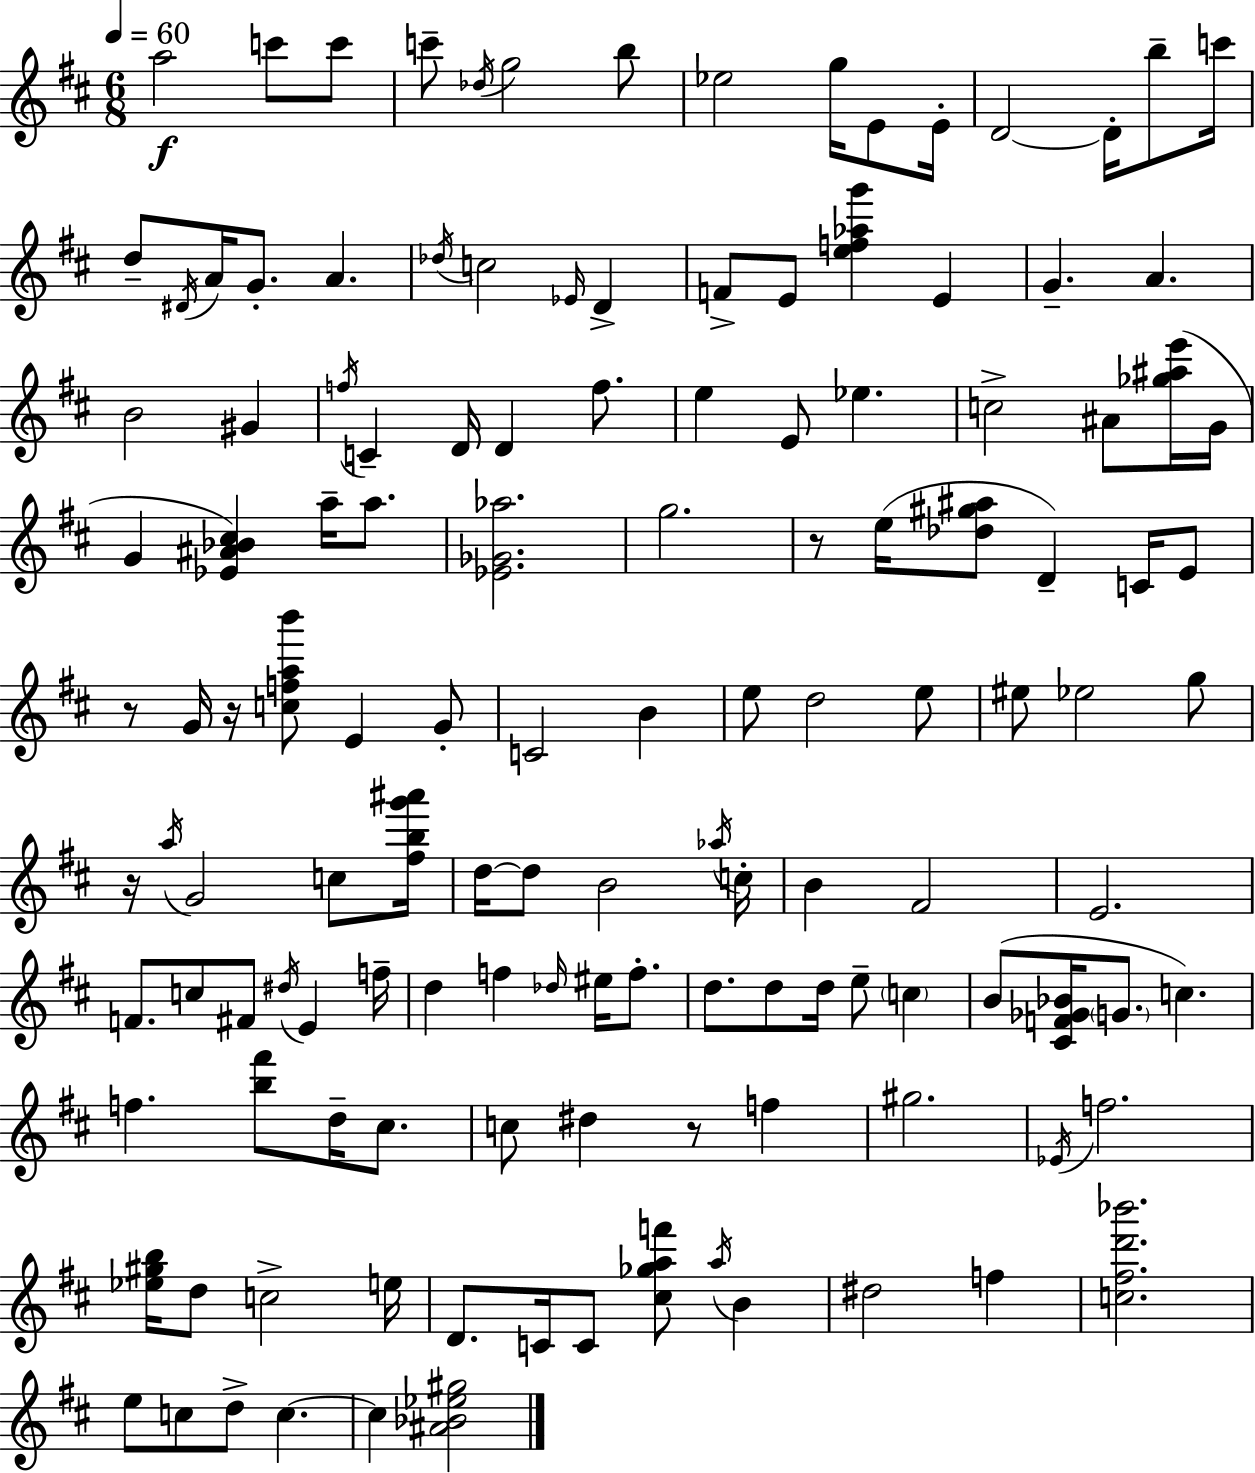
A5/h C6/e C6/e C6/e {Db5/s} G5/h B5/e Eb5/h G5/s E4/e E4/s D4/h D4/s B5/e C6/s D5/e {D#4/s} A4/s G4/e. A4/q. {Db5/s} C5/h {Eb4/s} D4/q F4/e E4/e [E5,F5,Ab5,G6]/q E4/q G4/q. A4/q. B4/h G#4/q {F5/s} C4/q D4/s D4/q F5/e. E5/q E4/e Eb5/q. C5/h A#4/e [Gb5,A#5,E6]/s G4/s G4/q [Eb4,A#4,Bb4,C#5]/q A5/s A5/e. [Eb4,Gb4,Ab5]/h. G5/h. R/e E5/s [Db5,G#5,A#5]/e D4/q C4/s E4/e R/e G4/s R/s [C5,F5,A5,B6]/e E4/q G4/e C4/h B4/q E5/e D5/h E5/e E#5/e Eb5/h G5/e R/s {A5/s} G4/h C5/e [F#5,B5,G6,A#6]/s D5/s D5/e B4/h {Ab5/s} C5/s B4/q F#4/h E4/h. F4/e. C5/e F#4/e {D#5/s} E4/q F5/s D5/q F5/q {Db5/s} E#5/s F5/e. D5/e. D5/e D5/s E5/e C5/q B4/e [C#4,F4,Gb4,Bb4]/s G4/e. C5/q. F5/q. [B5,F#6]/e D5/s C#5/e. C5/e D#5/q R/e F5/q G#5/h. {Eb4/s} F5/h. [Eb5,G#5,B5]/s D5/e C5/h E5/s D4/e. C4/s C4/e [C#5,Gb5,A5,F6]/e {A5/s} B4/q D#5/h F5/q [C5,F#5,D6,Bb6]/h. E5/e C5/e D5/e C5/q. C5/q [A#4,Bb4,Eb5,G#5]/h